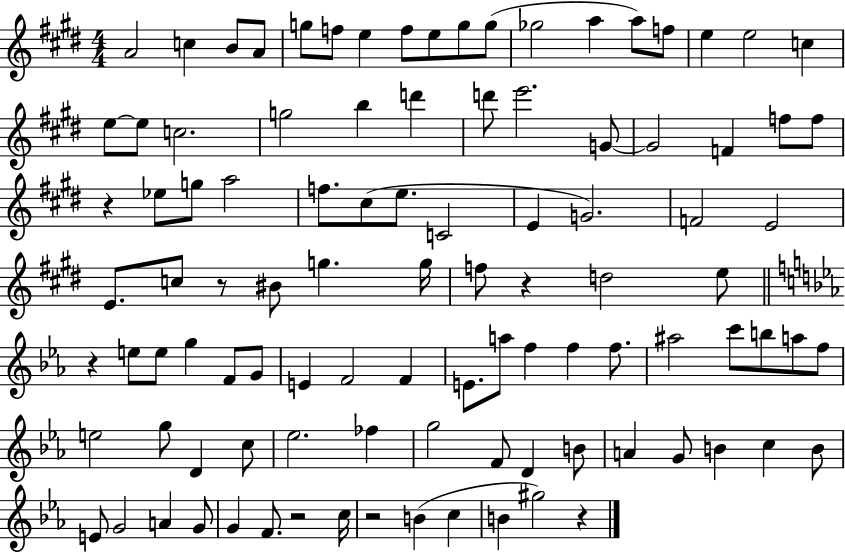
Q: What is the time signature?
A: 4/4